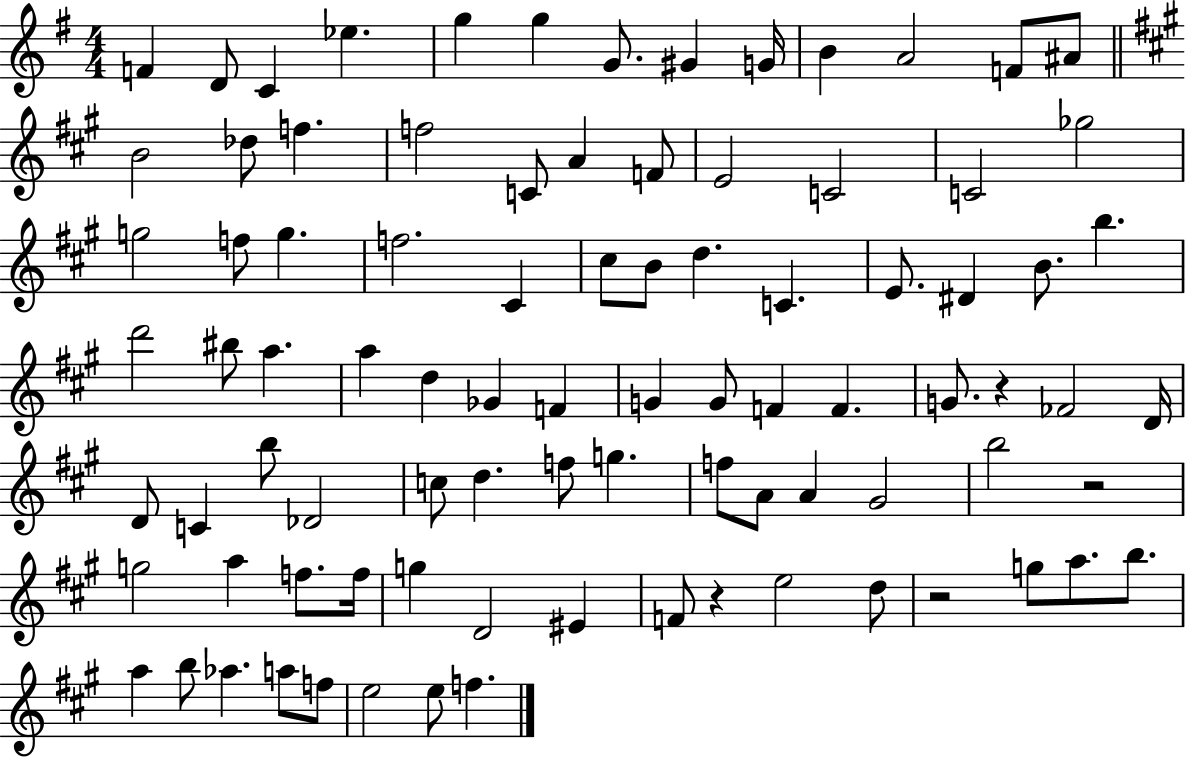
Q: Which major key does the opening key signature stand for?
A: G major